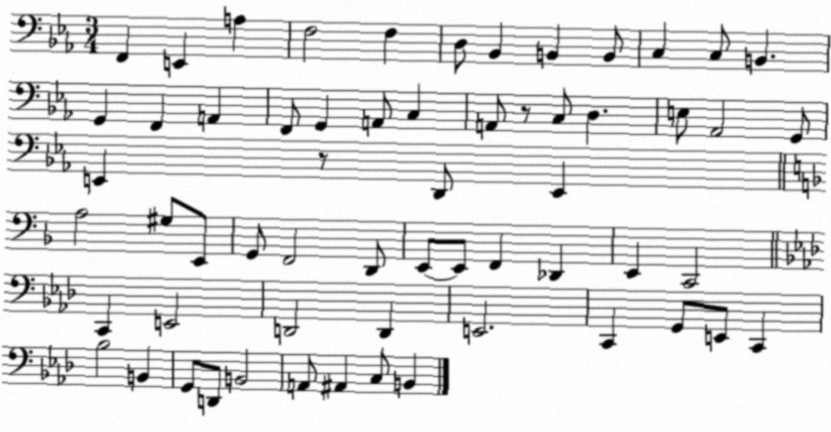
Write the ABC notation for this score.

X:1
T:
M:3/4
L:1/8
K:Eb clef=bass
F,,2 =E,,2 =A,2 | F,4 F,2 | D, B,,2 =B,,2 =B,, | C,2 C, =B,,3 |
G,,2 F,,2 =A,,2 | F,, G,,2 =A,, C,2 | =A,, z C, D,3 | =E, A,,4 G,, |
=E,,2 z D,, =E,,2 ||
K:F clef=bass
A,4 ^G, E,, | G,, F,,4 D,, | E,,- E,, F,,2 _D,,2 | E,,2 C,,4 ||
K:Ab clef=bass
C,,2 =E,,4 | =D,,4 =D,,2 | =E,,6 | C,,2 G,, =E,, C,,2 |
B,4 =B,,2 | G,, =D,, =B,,4 | =A,, ^A,,2 C, =B,,2 |]